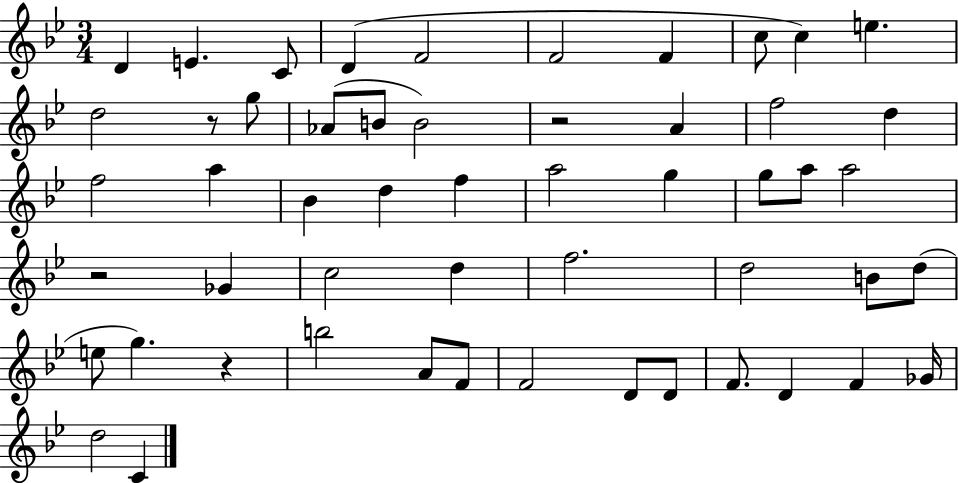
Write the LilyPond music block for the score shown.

{
  \clef treble
  \numericTimeSignature
  \time 3/4
  \key bes \major
  d'4 e'4. c'8 | d'4( f'2 | f'2 f'4 | c''8 c''4) e''4. | \break d''2 r8 g''8 | aes'8( b'8 b'2) | r2 a'4 | f''2 d''4 | \break f''2 a''4 | bes'4 d''4 f''4 | a''2 g''4 | g''8 a''8 a''2 | \break r2 ges'4 | c''2 d''4 | f''2. | d''2 b'8 d''8( | \break e''8 g''4.) r4 | b''2 a'8 f'8 | f'2 d'8 d'8 | f'8. d'4 f'4 ges'16 | \break d''2 c'4 | \bar "|."
}